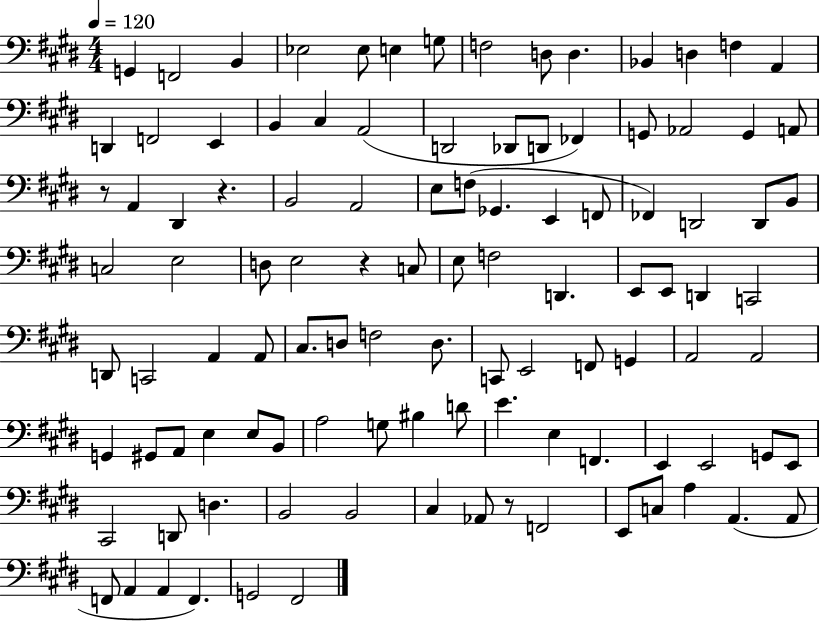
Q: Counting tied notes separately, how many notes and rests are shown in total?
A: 107